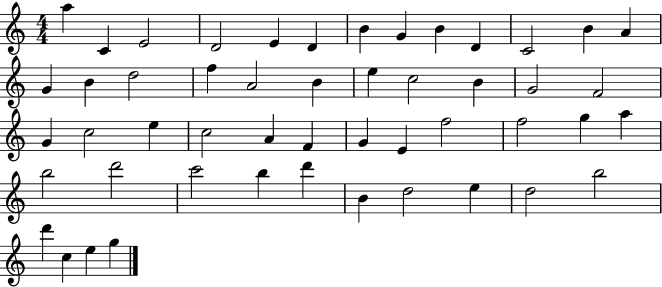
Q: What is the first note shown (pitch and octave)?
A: A5